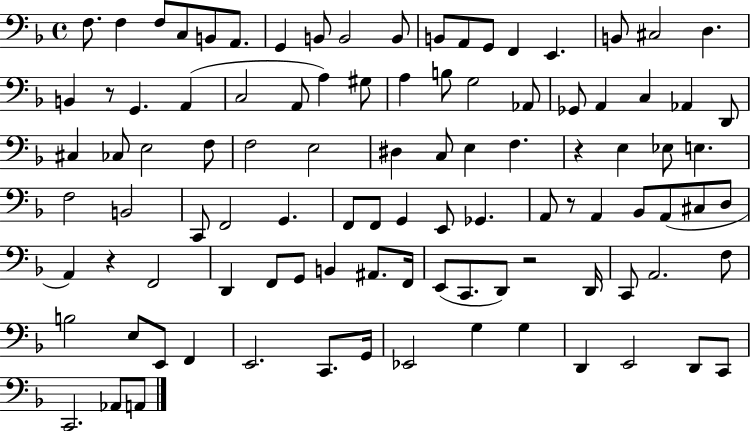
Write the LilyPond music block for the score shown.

{
  \clef bass
  \time 4/4
  \defaultTimeSignature
  \key f \major
  f8. f4 f8 c8 b,8 a,8. | g,4 b,8 b,2 b,8 | b,8 a,8 g,8 f,4 e,4. | b,8 cis2 d4. | \break b,4 r8 g,4. a,4( | c2 a,8 a4) gis8 | a4 b8 g2 aes,8 | ges,8 a,4 c4 aes,4 d,8 | \break cis4 ces8 e2 f8 | f2 e2 | dis4 c8 e4 f4. | r4 e4 ees8 e4. | \break f2 b,2 | c,8 f,2 g,4. | f,8 f,8 g,4 e,8 ges,4. | a,8 r8 a,4 bes,8 a,8( cis8 d8 | \break a,4) r4 f,2 | d,4 f,8 g,8 b,4 ais,8. f,16 | e,8( c,8. d,8) r2 d,16 | c,8 a,2. f8 | \break b2 e8 e,8 f,4 | e,2. c,8. g,16 | ees,2 g4 g4 | d,4 e,2 d,8 c,8 | \break c,2. aes,8 a,8 | \bar "|."
}